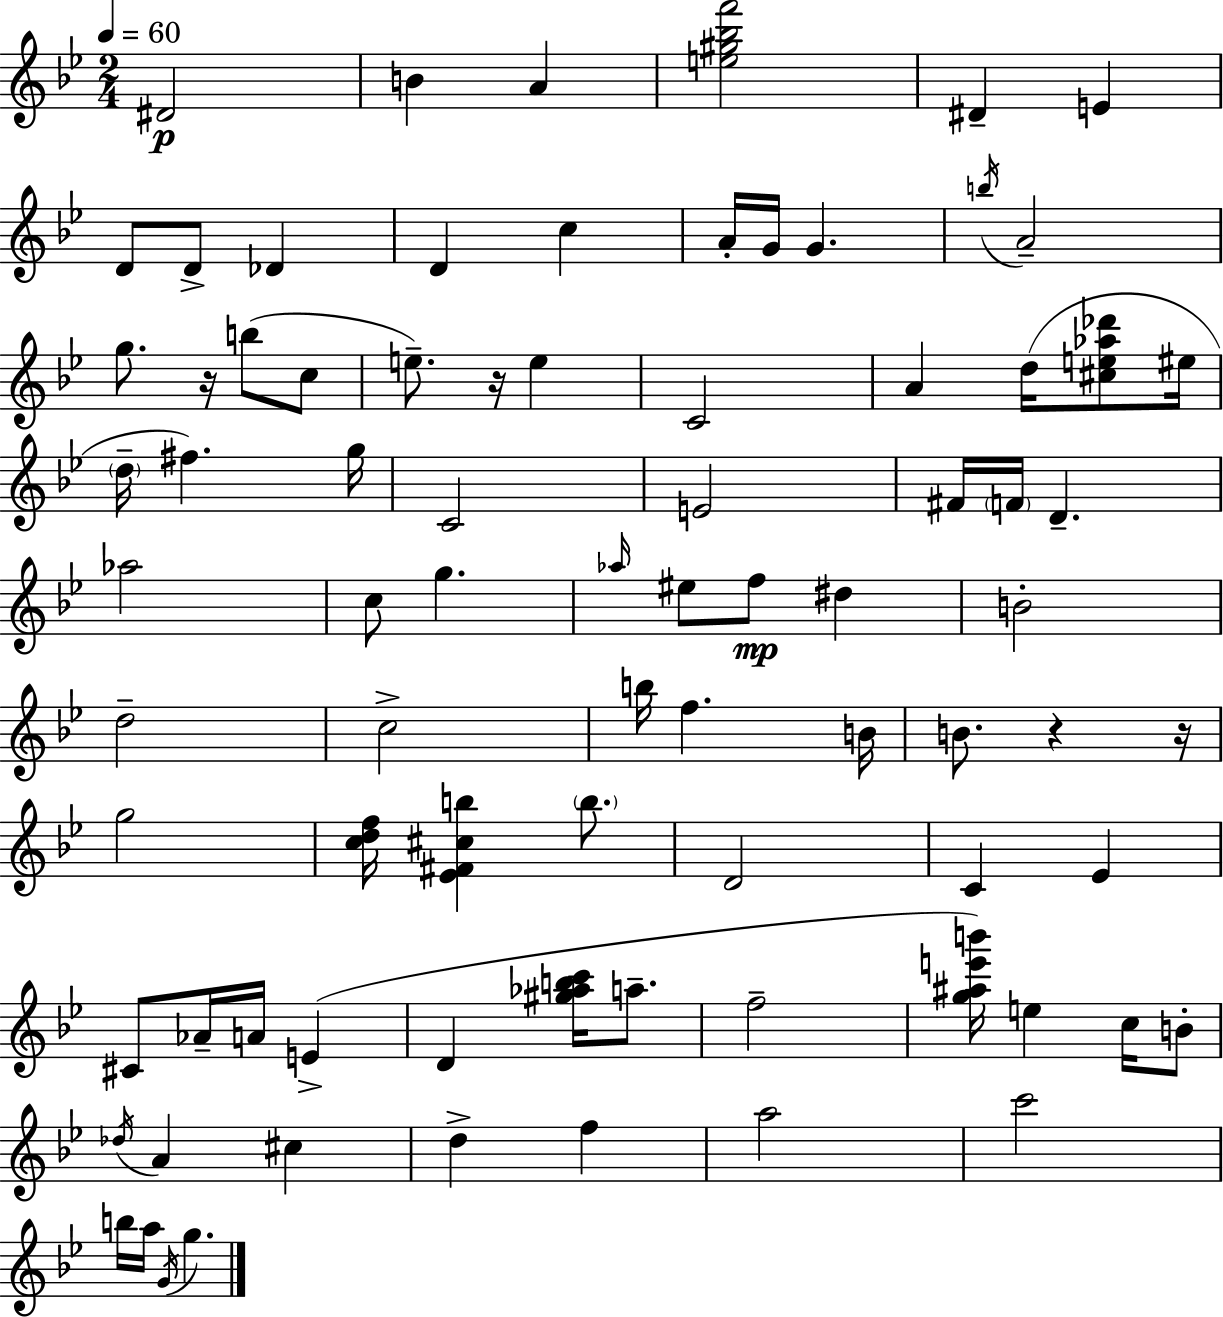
X:1
T:
M:2/4
L:1/8
Q:1/4=60
K:Bb
!p!^D4 | =B2 A2 | [=e^gbf']4 | !tenuto!^D2 =E2 |
D !accent!D _D2 | D2 c2 | .A/2 G/2 G3 | {/=b/2} !tenuto!A4 |
g3/2 z/2 (=b c | !tenuto!=e3/2) z/2 =e2 | C4 | A2 (d/2 [^c=e_a_d'] ^e/2 |
!tenuto!d/2 ^f3) g/2 | C4 | =E4 | ^F/2 =F/2 !tenuto!D3 |
_a4 | c g3 | {_a/2} ^e !mp!f ^d2 | .=B4 |
!tenuto!d4 | !accent!c4 | =b/2 f3 =B/2 | =B3/2 z2 z/2 |
g4 | [cdf]/2 [E^F^c=b]2 =b3/2 | D4 | C2 E2 |
^C !tenuto!_A/2 =A/2 (!accent!=E2 | D2 [^g_a=bc']/2 !tenuto!=a3/2 | !tenuto!f4 | [g^a=e'=b']/2) =e2 c/2 .=B |
{/_d/2} A2 ^c2 | !accent!d2 f2 | a4 | c'4 |
=b/2 a/2 {/G/2} g3 |]